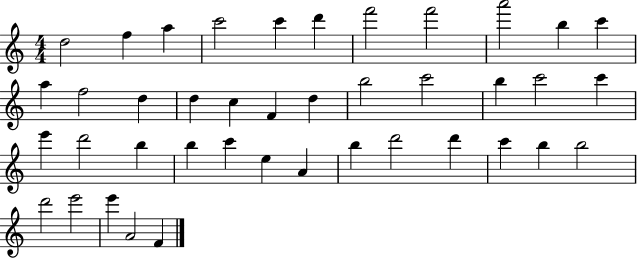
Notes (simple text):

D5/h F5/q A5/q C6/h C6/q D6/q F6/h F6/h A6/h B5/q C6/q A5/q F5/h D5/q D5/q C5/q F4/q D5/q B5/h C6/h B5/q C6/h C6/q E6/q D6/h B5/q B5/q C6/q E5/q A4/q B5/q D6/h D6/q C6/q B5/q B5/h D6/h E6/h E6/q A4/h F4/q